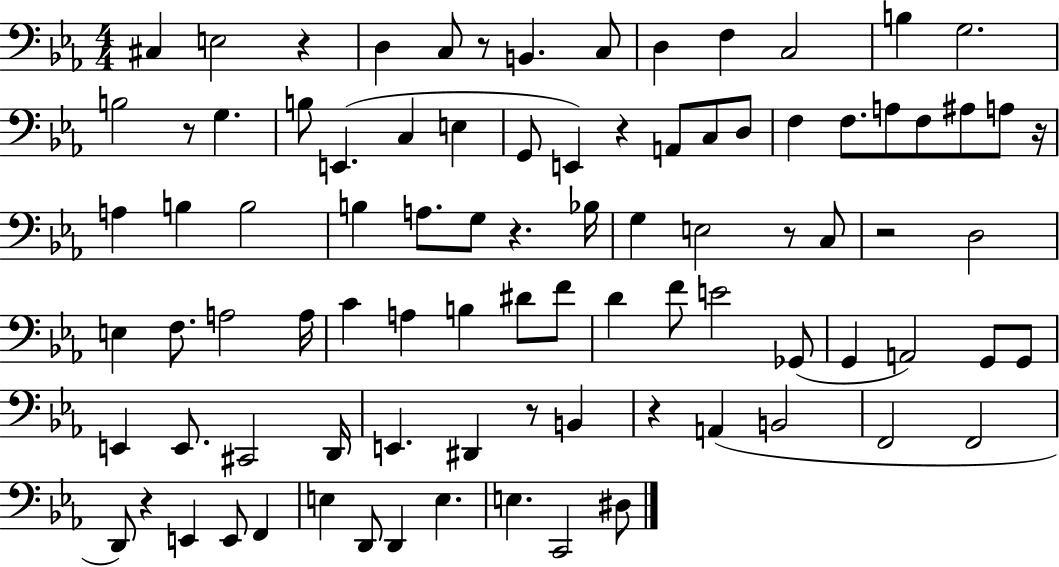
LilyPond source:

{
  \clef bass
  \numericTimeSignature
  \time 4/4
  \key ees \major
  cis4 e2 r4 | d4 c8 r8 b,4. c8 | d4 f4 c2 | b4 g2. | \break b2 r8 g4. | b8 e,4.( c4 e4 | g,8 e,4) r4 a,8 c8 d8 | f4 f8. a8 f8 ais8 a8 r16 | \break a4 b4 b2 | b4 a8. g8 r4. bes16 | g4 e2 r8 c8 | r2 d2 | \break e4 f8. a2 a16 | c'4 a4 b4 dis'8 f'8 | d'4 f'8 e'2 ges,8( | g,4 a,2) g,8 g,8 | \break e,4 e,8. cis,2 d,16 | e,4. dis,4 r8 b,4 | r4 a,4( b,2 | f,2 f,2 | \break d,8) r4 e,4 e,8 f,4 | e4 d,8 d,4 e4. | e4. c,2 dis8 | \bar "|."
}